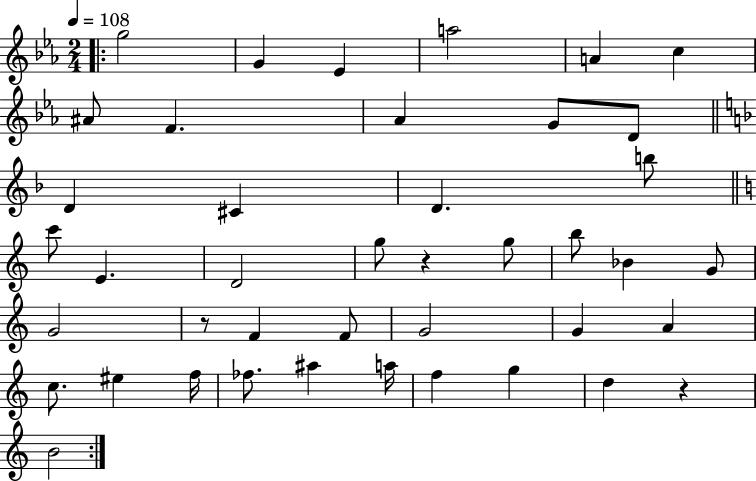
G5/h G4/q Eb4/q A5/h A4/q C5/q A#4/e F4/q. Ab4/q G4/e D4/e D4/q C#4/q D4/q. B5/e C6/e E4/q. D4/h G5/e R/q G5/e B5/e Bb4/q G4/e G4/h R/e F4/q F4/e G4/h G4/q A4/q C5/e. E#5/q F5/s Fb5/e. A#5/q A5/s F5/q G5/q D5/q R/q B4/h